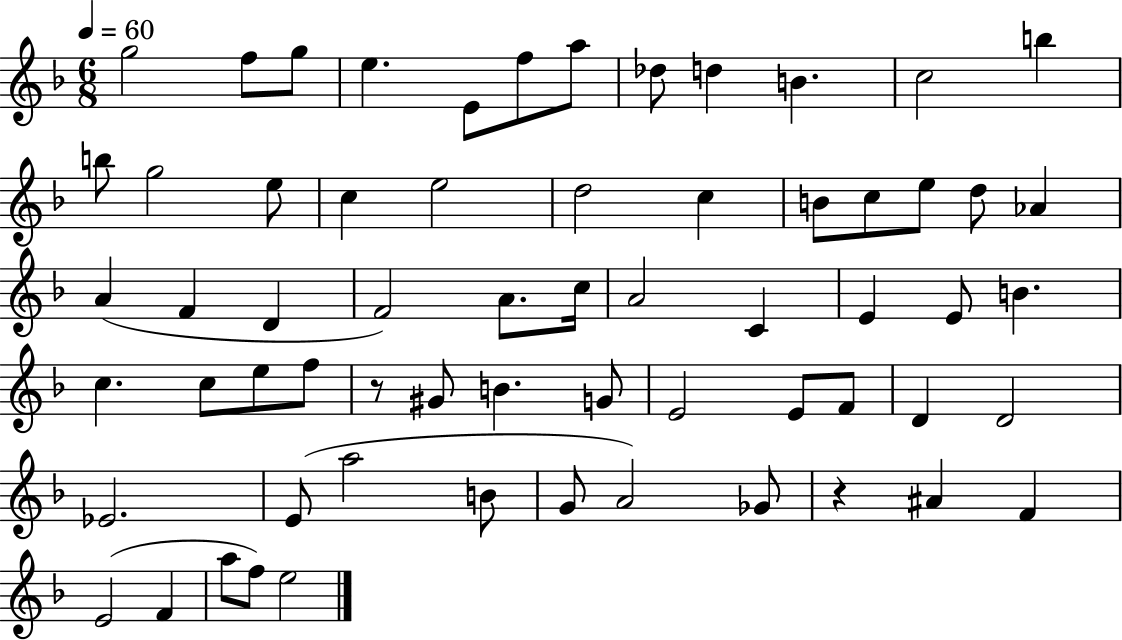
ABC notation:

X:1
T:
M:6/8
L:1/8
Q:1/4=60
K:F
g4 f g | e3 E f a | _d =d2 =B3 | c4 =b2 |
=b g4 e | c2 e4 | d4 c2 | =B c e d _A2 |
(A2 F2 D2 | F4) A3/2 c/2 | A4 C2 | E2 E =B3 |
c3 c e f | z ^G =B3 =G | E4 E F | D2 D4 |
_E6 | (E a4 =B | G A4) _G | z2 ^A2 F2 |
(E4 F2 | a f) e4 |]